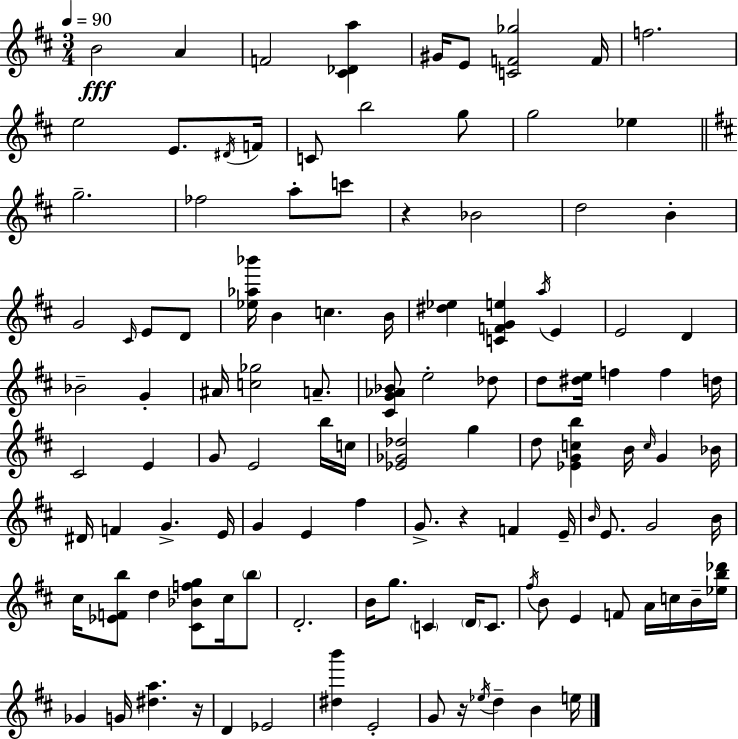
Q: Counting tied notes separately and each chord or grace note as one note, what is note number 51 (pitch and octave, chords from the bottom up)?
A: F5